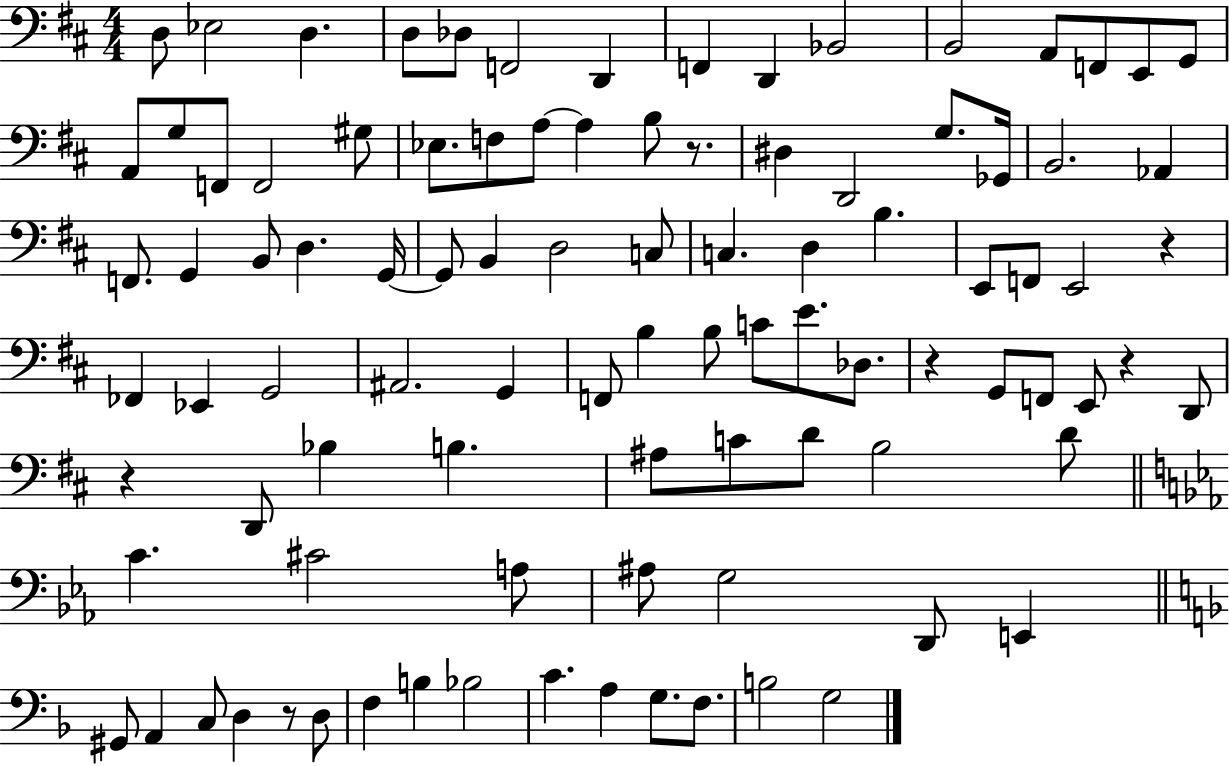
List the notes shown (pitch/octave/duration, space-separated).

D3/e Eb3/h D3/q. D3/e Db3/e F2/h D2/q F2/q D2/q Bb2/h B2/h A2/e F2/e E2/e G2/e A2/e G3/e F2/e F2/h G#3/e Eb3/e. F3/e A3/e A3/q B3/e R/e. D#3/q D2/h G3/e. Gb2/s B2/h. Ab2/q F2/e. G2/q B2/e D3/q. G2/s G2/e B2/q D3/h C3/e C3/q. D3/q B3/q. E2/e F2/e E2/h R/q Fb2/q Eb2/q G2/h A#2/h. G2/q F2/e B3/q B3/e C4/e E4/e. Db3/e. R/q G2/e F2/e E2/e R/q D2/e R/q D2/e Bb3/q B3/q. A#3/e C4/e D4/e B3/h D4/e C4/q. C#4/h A3/e A#3/e G3/h D2/e E2/q G#2/e A2/q C3/e D3/q R/e D3/e F3/q B3/q Bb3/h C4/q. A3/q G3/e. F3/e. B3/h G3/h